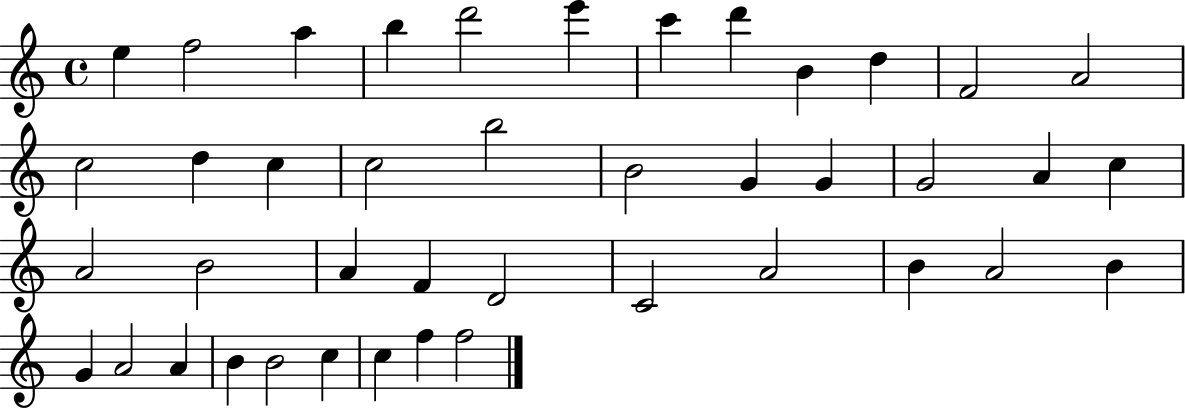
{
  \clef treble
  \time 4/4
  \defaultTimeSignature
  \key c \major
  e''4 f''2 a''4 | b''4 d'''2 e'''4 | c'''4 d'''4 b'4 d''4 | f'2 a'2 | \break c''2 d''4 c''4 | c''2 b''2 | b'2 g'4 g'4 | g'2 a'4 c''4 | \break a'2 b'2 | a'4 f'4 d'2 | c'2 a'2 | b'4 a'2 b'4 | \break g'4 a'2 a'4 | b'4 b'2 c''4 | c''4 f''4 f''2 | \bar "|."
}